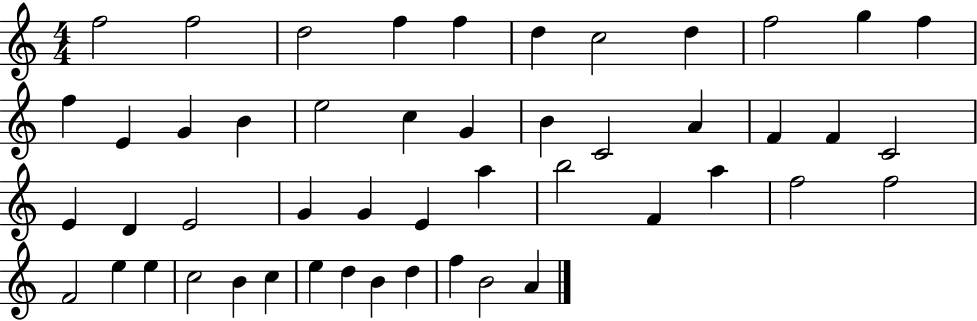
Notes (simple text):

F5/h F5/h D5/h F5/q F5/q D5/q C5/h D5/q F5/h G5/q F5/q F5/q E4/q G4/q B4/q E5/h C5/q G4/q B4/q C4/h A4/q F4/q F4/q C4/h E4/q D4/q E4/h G4/q G4/q E4/q A5/q B5/h F4/q A5/q F5/h F5/h F4/h E5/q E5/q C5/h B4/q C5/q E5/q D5/q B4/q D5/q F5/q B4/h A4/q